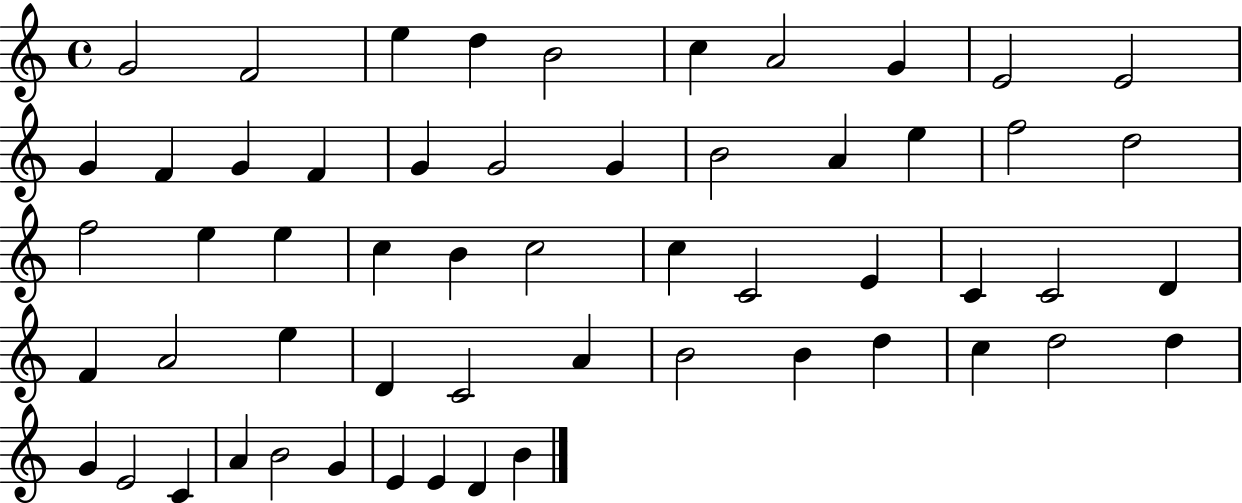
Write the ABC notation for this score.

X:1
T:
M:C
L:1/8
K:C
G4 F4 | e2 d2 B4 | c2 A4 G2 | E4 E4 |
G2 F2 G2 F2 | G2 G4 G2 | B4 A2 e2 | f4 d4 |
f4 e2 e2 | c2 B2 c4 | c2 C4 E2 | C2 C4 D2 |
F2 A4 e2 | D2 C4 A2 | B4 B2 d2 | c2 d4 d2 |
G2 E4 C2 | A2 B4 G2 | E2 E2 D2 B2 |]